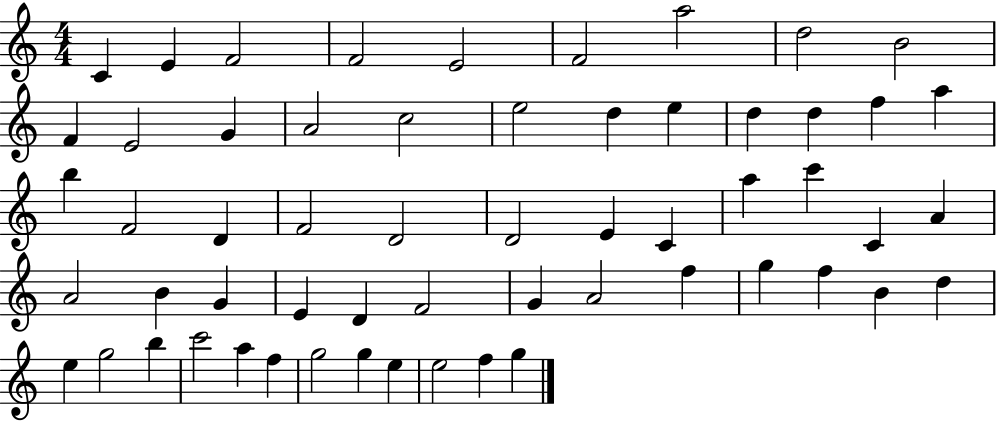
{
  \clef treble
  \numericTimeSignature
  \time 4/4
  \key c \major
  c'4 e'4 f'2 | f'2 e'2 | f'2 a''2 | d''2 b'2 | \break f'4 e'2 g'4 | a'2 c''2 | e''2 d''4 e''4 | d''4 d''4 f''4 a''4 | \break b''4 f'2 d'4 | f'2 d'2 | d'2 e'4 c'4 | a''4 c'''4 c'4 a'4 | \break a'2 b'4 g'4 | e'4 d'4 f'2 | g'4 a'2 f''4 | g''4 f''4 b'4 d''4 | \break e''4 g''2 b''4 | c'''2 a''4 f''4 | g''2 g''4 e''4 | e''2 f''4 g''4 | \break \bar "|."
}